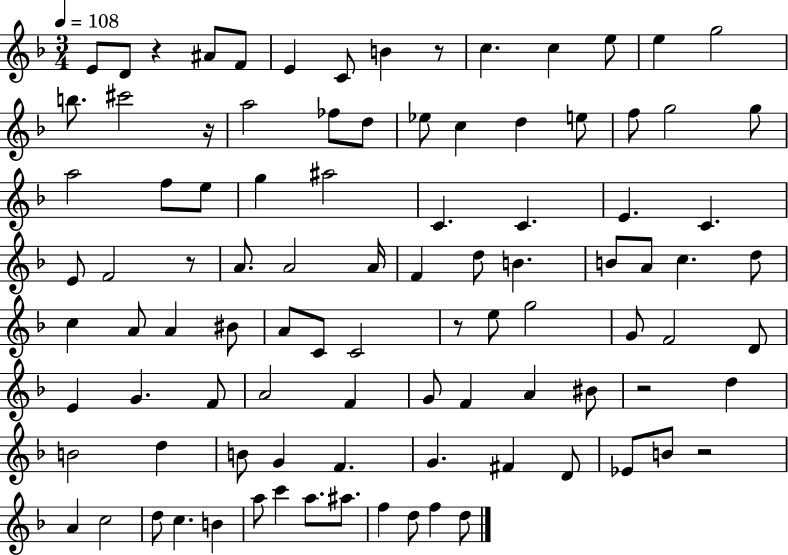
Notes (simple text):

E4/e D4/e R/q A#4/e F4/e E4/q C4/e B4/q R/e C5/q. C5/q E5/e E5/q G5/h B5/e. C#6/h R/s A5/h Fb5/e D5/e Eb5/e C5/q D5/q E5/e F5/e G5/h G5/e A5/h F5/e E5/e G5/q A#5/h C4/q. C4/q. E4/q. C4/q. E4/e F4/h R/e A4/e. A4/h A4/s F4/q D5/e B4/q. B4/e A4/e C5/q. D5/e C5/q A4/e A4/q B#4/e A4/e C4/e C4/h R/e E5/e G5/h G4/e F4/h D4/e E4/q G4/q. F4/e A4/h F4/q G4/e F4/q A4/q B#4/e R/h D5/q B4/h D5/q B4/e G4/q F4/q. G4/q. F#4/q D4/e Eb4/e B4/e R/h A4/q C5/h D5/e C5/q. B4/q A5/e C6/q A5/e. A#5/e. F5/q D5/e F5/q D5/e